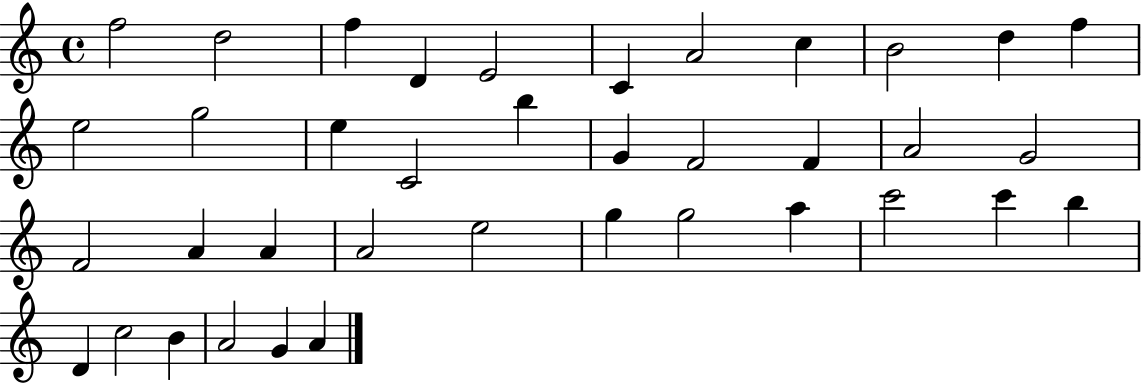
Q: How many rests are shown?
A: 0